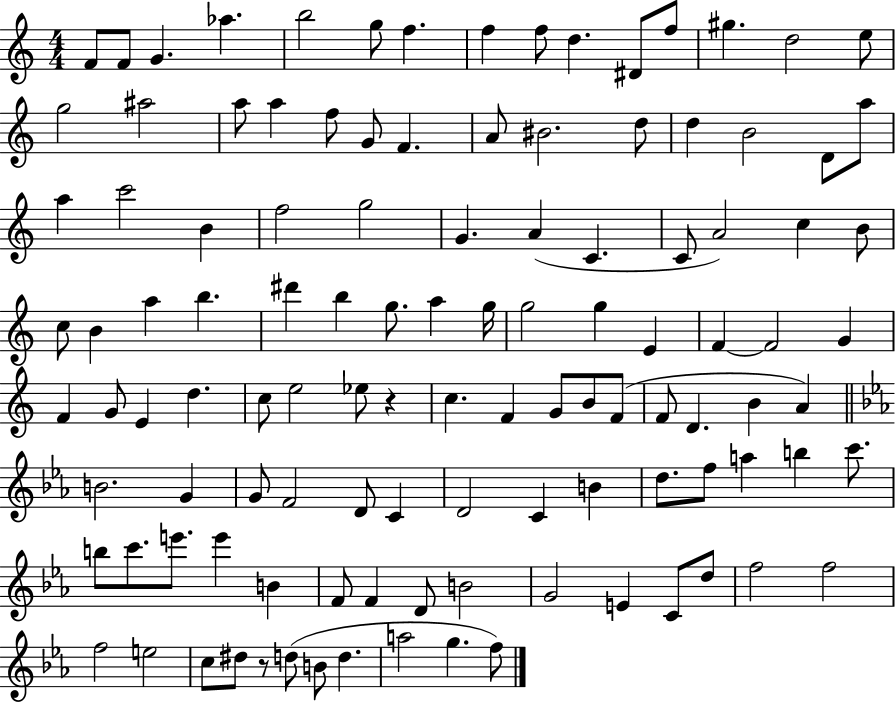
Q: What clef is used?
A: treble